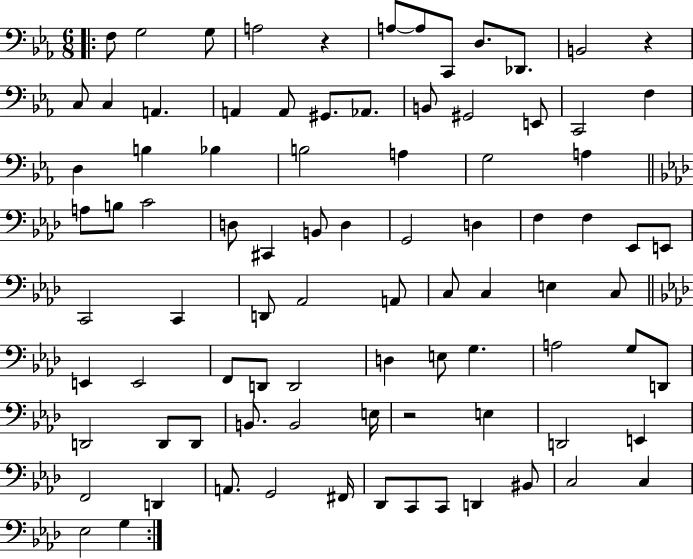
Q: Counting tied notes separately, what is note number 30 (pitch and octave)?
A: A3